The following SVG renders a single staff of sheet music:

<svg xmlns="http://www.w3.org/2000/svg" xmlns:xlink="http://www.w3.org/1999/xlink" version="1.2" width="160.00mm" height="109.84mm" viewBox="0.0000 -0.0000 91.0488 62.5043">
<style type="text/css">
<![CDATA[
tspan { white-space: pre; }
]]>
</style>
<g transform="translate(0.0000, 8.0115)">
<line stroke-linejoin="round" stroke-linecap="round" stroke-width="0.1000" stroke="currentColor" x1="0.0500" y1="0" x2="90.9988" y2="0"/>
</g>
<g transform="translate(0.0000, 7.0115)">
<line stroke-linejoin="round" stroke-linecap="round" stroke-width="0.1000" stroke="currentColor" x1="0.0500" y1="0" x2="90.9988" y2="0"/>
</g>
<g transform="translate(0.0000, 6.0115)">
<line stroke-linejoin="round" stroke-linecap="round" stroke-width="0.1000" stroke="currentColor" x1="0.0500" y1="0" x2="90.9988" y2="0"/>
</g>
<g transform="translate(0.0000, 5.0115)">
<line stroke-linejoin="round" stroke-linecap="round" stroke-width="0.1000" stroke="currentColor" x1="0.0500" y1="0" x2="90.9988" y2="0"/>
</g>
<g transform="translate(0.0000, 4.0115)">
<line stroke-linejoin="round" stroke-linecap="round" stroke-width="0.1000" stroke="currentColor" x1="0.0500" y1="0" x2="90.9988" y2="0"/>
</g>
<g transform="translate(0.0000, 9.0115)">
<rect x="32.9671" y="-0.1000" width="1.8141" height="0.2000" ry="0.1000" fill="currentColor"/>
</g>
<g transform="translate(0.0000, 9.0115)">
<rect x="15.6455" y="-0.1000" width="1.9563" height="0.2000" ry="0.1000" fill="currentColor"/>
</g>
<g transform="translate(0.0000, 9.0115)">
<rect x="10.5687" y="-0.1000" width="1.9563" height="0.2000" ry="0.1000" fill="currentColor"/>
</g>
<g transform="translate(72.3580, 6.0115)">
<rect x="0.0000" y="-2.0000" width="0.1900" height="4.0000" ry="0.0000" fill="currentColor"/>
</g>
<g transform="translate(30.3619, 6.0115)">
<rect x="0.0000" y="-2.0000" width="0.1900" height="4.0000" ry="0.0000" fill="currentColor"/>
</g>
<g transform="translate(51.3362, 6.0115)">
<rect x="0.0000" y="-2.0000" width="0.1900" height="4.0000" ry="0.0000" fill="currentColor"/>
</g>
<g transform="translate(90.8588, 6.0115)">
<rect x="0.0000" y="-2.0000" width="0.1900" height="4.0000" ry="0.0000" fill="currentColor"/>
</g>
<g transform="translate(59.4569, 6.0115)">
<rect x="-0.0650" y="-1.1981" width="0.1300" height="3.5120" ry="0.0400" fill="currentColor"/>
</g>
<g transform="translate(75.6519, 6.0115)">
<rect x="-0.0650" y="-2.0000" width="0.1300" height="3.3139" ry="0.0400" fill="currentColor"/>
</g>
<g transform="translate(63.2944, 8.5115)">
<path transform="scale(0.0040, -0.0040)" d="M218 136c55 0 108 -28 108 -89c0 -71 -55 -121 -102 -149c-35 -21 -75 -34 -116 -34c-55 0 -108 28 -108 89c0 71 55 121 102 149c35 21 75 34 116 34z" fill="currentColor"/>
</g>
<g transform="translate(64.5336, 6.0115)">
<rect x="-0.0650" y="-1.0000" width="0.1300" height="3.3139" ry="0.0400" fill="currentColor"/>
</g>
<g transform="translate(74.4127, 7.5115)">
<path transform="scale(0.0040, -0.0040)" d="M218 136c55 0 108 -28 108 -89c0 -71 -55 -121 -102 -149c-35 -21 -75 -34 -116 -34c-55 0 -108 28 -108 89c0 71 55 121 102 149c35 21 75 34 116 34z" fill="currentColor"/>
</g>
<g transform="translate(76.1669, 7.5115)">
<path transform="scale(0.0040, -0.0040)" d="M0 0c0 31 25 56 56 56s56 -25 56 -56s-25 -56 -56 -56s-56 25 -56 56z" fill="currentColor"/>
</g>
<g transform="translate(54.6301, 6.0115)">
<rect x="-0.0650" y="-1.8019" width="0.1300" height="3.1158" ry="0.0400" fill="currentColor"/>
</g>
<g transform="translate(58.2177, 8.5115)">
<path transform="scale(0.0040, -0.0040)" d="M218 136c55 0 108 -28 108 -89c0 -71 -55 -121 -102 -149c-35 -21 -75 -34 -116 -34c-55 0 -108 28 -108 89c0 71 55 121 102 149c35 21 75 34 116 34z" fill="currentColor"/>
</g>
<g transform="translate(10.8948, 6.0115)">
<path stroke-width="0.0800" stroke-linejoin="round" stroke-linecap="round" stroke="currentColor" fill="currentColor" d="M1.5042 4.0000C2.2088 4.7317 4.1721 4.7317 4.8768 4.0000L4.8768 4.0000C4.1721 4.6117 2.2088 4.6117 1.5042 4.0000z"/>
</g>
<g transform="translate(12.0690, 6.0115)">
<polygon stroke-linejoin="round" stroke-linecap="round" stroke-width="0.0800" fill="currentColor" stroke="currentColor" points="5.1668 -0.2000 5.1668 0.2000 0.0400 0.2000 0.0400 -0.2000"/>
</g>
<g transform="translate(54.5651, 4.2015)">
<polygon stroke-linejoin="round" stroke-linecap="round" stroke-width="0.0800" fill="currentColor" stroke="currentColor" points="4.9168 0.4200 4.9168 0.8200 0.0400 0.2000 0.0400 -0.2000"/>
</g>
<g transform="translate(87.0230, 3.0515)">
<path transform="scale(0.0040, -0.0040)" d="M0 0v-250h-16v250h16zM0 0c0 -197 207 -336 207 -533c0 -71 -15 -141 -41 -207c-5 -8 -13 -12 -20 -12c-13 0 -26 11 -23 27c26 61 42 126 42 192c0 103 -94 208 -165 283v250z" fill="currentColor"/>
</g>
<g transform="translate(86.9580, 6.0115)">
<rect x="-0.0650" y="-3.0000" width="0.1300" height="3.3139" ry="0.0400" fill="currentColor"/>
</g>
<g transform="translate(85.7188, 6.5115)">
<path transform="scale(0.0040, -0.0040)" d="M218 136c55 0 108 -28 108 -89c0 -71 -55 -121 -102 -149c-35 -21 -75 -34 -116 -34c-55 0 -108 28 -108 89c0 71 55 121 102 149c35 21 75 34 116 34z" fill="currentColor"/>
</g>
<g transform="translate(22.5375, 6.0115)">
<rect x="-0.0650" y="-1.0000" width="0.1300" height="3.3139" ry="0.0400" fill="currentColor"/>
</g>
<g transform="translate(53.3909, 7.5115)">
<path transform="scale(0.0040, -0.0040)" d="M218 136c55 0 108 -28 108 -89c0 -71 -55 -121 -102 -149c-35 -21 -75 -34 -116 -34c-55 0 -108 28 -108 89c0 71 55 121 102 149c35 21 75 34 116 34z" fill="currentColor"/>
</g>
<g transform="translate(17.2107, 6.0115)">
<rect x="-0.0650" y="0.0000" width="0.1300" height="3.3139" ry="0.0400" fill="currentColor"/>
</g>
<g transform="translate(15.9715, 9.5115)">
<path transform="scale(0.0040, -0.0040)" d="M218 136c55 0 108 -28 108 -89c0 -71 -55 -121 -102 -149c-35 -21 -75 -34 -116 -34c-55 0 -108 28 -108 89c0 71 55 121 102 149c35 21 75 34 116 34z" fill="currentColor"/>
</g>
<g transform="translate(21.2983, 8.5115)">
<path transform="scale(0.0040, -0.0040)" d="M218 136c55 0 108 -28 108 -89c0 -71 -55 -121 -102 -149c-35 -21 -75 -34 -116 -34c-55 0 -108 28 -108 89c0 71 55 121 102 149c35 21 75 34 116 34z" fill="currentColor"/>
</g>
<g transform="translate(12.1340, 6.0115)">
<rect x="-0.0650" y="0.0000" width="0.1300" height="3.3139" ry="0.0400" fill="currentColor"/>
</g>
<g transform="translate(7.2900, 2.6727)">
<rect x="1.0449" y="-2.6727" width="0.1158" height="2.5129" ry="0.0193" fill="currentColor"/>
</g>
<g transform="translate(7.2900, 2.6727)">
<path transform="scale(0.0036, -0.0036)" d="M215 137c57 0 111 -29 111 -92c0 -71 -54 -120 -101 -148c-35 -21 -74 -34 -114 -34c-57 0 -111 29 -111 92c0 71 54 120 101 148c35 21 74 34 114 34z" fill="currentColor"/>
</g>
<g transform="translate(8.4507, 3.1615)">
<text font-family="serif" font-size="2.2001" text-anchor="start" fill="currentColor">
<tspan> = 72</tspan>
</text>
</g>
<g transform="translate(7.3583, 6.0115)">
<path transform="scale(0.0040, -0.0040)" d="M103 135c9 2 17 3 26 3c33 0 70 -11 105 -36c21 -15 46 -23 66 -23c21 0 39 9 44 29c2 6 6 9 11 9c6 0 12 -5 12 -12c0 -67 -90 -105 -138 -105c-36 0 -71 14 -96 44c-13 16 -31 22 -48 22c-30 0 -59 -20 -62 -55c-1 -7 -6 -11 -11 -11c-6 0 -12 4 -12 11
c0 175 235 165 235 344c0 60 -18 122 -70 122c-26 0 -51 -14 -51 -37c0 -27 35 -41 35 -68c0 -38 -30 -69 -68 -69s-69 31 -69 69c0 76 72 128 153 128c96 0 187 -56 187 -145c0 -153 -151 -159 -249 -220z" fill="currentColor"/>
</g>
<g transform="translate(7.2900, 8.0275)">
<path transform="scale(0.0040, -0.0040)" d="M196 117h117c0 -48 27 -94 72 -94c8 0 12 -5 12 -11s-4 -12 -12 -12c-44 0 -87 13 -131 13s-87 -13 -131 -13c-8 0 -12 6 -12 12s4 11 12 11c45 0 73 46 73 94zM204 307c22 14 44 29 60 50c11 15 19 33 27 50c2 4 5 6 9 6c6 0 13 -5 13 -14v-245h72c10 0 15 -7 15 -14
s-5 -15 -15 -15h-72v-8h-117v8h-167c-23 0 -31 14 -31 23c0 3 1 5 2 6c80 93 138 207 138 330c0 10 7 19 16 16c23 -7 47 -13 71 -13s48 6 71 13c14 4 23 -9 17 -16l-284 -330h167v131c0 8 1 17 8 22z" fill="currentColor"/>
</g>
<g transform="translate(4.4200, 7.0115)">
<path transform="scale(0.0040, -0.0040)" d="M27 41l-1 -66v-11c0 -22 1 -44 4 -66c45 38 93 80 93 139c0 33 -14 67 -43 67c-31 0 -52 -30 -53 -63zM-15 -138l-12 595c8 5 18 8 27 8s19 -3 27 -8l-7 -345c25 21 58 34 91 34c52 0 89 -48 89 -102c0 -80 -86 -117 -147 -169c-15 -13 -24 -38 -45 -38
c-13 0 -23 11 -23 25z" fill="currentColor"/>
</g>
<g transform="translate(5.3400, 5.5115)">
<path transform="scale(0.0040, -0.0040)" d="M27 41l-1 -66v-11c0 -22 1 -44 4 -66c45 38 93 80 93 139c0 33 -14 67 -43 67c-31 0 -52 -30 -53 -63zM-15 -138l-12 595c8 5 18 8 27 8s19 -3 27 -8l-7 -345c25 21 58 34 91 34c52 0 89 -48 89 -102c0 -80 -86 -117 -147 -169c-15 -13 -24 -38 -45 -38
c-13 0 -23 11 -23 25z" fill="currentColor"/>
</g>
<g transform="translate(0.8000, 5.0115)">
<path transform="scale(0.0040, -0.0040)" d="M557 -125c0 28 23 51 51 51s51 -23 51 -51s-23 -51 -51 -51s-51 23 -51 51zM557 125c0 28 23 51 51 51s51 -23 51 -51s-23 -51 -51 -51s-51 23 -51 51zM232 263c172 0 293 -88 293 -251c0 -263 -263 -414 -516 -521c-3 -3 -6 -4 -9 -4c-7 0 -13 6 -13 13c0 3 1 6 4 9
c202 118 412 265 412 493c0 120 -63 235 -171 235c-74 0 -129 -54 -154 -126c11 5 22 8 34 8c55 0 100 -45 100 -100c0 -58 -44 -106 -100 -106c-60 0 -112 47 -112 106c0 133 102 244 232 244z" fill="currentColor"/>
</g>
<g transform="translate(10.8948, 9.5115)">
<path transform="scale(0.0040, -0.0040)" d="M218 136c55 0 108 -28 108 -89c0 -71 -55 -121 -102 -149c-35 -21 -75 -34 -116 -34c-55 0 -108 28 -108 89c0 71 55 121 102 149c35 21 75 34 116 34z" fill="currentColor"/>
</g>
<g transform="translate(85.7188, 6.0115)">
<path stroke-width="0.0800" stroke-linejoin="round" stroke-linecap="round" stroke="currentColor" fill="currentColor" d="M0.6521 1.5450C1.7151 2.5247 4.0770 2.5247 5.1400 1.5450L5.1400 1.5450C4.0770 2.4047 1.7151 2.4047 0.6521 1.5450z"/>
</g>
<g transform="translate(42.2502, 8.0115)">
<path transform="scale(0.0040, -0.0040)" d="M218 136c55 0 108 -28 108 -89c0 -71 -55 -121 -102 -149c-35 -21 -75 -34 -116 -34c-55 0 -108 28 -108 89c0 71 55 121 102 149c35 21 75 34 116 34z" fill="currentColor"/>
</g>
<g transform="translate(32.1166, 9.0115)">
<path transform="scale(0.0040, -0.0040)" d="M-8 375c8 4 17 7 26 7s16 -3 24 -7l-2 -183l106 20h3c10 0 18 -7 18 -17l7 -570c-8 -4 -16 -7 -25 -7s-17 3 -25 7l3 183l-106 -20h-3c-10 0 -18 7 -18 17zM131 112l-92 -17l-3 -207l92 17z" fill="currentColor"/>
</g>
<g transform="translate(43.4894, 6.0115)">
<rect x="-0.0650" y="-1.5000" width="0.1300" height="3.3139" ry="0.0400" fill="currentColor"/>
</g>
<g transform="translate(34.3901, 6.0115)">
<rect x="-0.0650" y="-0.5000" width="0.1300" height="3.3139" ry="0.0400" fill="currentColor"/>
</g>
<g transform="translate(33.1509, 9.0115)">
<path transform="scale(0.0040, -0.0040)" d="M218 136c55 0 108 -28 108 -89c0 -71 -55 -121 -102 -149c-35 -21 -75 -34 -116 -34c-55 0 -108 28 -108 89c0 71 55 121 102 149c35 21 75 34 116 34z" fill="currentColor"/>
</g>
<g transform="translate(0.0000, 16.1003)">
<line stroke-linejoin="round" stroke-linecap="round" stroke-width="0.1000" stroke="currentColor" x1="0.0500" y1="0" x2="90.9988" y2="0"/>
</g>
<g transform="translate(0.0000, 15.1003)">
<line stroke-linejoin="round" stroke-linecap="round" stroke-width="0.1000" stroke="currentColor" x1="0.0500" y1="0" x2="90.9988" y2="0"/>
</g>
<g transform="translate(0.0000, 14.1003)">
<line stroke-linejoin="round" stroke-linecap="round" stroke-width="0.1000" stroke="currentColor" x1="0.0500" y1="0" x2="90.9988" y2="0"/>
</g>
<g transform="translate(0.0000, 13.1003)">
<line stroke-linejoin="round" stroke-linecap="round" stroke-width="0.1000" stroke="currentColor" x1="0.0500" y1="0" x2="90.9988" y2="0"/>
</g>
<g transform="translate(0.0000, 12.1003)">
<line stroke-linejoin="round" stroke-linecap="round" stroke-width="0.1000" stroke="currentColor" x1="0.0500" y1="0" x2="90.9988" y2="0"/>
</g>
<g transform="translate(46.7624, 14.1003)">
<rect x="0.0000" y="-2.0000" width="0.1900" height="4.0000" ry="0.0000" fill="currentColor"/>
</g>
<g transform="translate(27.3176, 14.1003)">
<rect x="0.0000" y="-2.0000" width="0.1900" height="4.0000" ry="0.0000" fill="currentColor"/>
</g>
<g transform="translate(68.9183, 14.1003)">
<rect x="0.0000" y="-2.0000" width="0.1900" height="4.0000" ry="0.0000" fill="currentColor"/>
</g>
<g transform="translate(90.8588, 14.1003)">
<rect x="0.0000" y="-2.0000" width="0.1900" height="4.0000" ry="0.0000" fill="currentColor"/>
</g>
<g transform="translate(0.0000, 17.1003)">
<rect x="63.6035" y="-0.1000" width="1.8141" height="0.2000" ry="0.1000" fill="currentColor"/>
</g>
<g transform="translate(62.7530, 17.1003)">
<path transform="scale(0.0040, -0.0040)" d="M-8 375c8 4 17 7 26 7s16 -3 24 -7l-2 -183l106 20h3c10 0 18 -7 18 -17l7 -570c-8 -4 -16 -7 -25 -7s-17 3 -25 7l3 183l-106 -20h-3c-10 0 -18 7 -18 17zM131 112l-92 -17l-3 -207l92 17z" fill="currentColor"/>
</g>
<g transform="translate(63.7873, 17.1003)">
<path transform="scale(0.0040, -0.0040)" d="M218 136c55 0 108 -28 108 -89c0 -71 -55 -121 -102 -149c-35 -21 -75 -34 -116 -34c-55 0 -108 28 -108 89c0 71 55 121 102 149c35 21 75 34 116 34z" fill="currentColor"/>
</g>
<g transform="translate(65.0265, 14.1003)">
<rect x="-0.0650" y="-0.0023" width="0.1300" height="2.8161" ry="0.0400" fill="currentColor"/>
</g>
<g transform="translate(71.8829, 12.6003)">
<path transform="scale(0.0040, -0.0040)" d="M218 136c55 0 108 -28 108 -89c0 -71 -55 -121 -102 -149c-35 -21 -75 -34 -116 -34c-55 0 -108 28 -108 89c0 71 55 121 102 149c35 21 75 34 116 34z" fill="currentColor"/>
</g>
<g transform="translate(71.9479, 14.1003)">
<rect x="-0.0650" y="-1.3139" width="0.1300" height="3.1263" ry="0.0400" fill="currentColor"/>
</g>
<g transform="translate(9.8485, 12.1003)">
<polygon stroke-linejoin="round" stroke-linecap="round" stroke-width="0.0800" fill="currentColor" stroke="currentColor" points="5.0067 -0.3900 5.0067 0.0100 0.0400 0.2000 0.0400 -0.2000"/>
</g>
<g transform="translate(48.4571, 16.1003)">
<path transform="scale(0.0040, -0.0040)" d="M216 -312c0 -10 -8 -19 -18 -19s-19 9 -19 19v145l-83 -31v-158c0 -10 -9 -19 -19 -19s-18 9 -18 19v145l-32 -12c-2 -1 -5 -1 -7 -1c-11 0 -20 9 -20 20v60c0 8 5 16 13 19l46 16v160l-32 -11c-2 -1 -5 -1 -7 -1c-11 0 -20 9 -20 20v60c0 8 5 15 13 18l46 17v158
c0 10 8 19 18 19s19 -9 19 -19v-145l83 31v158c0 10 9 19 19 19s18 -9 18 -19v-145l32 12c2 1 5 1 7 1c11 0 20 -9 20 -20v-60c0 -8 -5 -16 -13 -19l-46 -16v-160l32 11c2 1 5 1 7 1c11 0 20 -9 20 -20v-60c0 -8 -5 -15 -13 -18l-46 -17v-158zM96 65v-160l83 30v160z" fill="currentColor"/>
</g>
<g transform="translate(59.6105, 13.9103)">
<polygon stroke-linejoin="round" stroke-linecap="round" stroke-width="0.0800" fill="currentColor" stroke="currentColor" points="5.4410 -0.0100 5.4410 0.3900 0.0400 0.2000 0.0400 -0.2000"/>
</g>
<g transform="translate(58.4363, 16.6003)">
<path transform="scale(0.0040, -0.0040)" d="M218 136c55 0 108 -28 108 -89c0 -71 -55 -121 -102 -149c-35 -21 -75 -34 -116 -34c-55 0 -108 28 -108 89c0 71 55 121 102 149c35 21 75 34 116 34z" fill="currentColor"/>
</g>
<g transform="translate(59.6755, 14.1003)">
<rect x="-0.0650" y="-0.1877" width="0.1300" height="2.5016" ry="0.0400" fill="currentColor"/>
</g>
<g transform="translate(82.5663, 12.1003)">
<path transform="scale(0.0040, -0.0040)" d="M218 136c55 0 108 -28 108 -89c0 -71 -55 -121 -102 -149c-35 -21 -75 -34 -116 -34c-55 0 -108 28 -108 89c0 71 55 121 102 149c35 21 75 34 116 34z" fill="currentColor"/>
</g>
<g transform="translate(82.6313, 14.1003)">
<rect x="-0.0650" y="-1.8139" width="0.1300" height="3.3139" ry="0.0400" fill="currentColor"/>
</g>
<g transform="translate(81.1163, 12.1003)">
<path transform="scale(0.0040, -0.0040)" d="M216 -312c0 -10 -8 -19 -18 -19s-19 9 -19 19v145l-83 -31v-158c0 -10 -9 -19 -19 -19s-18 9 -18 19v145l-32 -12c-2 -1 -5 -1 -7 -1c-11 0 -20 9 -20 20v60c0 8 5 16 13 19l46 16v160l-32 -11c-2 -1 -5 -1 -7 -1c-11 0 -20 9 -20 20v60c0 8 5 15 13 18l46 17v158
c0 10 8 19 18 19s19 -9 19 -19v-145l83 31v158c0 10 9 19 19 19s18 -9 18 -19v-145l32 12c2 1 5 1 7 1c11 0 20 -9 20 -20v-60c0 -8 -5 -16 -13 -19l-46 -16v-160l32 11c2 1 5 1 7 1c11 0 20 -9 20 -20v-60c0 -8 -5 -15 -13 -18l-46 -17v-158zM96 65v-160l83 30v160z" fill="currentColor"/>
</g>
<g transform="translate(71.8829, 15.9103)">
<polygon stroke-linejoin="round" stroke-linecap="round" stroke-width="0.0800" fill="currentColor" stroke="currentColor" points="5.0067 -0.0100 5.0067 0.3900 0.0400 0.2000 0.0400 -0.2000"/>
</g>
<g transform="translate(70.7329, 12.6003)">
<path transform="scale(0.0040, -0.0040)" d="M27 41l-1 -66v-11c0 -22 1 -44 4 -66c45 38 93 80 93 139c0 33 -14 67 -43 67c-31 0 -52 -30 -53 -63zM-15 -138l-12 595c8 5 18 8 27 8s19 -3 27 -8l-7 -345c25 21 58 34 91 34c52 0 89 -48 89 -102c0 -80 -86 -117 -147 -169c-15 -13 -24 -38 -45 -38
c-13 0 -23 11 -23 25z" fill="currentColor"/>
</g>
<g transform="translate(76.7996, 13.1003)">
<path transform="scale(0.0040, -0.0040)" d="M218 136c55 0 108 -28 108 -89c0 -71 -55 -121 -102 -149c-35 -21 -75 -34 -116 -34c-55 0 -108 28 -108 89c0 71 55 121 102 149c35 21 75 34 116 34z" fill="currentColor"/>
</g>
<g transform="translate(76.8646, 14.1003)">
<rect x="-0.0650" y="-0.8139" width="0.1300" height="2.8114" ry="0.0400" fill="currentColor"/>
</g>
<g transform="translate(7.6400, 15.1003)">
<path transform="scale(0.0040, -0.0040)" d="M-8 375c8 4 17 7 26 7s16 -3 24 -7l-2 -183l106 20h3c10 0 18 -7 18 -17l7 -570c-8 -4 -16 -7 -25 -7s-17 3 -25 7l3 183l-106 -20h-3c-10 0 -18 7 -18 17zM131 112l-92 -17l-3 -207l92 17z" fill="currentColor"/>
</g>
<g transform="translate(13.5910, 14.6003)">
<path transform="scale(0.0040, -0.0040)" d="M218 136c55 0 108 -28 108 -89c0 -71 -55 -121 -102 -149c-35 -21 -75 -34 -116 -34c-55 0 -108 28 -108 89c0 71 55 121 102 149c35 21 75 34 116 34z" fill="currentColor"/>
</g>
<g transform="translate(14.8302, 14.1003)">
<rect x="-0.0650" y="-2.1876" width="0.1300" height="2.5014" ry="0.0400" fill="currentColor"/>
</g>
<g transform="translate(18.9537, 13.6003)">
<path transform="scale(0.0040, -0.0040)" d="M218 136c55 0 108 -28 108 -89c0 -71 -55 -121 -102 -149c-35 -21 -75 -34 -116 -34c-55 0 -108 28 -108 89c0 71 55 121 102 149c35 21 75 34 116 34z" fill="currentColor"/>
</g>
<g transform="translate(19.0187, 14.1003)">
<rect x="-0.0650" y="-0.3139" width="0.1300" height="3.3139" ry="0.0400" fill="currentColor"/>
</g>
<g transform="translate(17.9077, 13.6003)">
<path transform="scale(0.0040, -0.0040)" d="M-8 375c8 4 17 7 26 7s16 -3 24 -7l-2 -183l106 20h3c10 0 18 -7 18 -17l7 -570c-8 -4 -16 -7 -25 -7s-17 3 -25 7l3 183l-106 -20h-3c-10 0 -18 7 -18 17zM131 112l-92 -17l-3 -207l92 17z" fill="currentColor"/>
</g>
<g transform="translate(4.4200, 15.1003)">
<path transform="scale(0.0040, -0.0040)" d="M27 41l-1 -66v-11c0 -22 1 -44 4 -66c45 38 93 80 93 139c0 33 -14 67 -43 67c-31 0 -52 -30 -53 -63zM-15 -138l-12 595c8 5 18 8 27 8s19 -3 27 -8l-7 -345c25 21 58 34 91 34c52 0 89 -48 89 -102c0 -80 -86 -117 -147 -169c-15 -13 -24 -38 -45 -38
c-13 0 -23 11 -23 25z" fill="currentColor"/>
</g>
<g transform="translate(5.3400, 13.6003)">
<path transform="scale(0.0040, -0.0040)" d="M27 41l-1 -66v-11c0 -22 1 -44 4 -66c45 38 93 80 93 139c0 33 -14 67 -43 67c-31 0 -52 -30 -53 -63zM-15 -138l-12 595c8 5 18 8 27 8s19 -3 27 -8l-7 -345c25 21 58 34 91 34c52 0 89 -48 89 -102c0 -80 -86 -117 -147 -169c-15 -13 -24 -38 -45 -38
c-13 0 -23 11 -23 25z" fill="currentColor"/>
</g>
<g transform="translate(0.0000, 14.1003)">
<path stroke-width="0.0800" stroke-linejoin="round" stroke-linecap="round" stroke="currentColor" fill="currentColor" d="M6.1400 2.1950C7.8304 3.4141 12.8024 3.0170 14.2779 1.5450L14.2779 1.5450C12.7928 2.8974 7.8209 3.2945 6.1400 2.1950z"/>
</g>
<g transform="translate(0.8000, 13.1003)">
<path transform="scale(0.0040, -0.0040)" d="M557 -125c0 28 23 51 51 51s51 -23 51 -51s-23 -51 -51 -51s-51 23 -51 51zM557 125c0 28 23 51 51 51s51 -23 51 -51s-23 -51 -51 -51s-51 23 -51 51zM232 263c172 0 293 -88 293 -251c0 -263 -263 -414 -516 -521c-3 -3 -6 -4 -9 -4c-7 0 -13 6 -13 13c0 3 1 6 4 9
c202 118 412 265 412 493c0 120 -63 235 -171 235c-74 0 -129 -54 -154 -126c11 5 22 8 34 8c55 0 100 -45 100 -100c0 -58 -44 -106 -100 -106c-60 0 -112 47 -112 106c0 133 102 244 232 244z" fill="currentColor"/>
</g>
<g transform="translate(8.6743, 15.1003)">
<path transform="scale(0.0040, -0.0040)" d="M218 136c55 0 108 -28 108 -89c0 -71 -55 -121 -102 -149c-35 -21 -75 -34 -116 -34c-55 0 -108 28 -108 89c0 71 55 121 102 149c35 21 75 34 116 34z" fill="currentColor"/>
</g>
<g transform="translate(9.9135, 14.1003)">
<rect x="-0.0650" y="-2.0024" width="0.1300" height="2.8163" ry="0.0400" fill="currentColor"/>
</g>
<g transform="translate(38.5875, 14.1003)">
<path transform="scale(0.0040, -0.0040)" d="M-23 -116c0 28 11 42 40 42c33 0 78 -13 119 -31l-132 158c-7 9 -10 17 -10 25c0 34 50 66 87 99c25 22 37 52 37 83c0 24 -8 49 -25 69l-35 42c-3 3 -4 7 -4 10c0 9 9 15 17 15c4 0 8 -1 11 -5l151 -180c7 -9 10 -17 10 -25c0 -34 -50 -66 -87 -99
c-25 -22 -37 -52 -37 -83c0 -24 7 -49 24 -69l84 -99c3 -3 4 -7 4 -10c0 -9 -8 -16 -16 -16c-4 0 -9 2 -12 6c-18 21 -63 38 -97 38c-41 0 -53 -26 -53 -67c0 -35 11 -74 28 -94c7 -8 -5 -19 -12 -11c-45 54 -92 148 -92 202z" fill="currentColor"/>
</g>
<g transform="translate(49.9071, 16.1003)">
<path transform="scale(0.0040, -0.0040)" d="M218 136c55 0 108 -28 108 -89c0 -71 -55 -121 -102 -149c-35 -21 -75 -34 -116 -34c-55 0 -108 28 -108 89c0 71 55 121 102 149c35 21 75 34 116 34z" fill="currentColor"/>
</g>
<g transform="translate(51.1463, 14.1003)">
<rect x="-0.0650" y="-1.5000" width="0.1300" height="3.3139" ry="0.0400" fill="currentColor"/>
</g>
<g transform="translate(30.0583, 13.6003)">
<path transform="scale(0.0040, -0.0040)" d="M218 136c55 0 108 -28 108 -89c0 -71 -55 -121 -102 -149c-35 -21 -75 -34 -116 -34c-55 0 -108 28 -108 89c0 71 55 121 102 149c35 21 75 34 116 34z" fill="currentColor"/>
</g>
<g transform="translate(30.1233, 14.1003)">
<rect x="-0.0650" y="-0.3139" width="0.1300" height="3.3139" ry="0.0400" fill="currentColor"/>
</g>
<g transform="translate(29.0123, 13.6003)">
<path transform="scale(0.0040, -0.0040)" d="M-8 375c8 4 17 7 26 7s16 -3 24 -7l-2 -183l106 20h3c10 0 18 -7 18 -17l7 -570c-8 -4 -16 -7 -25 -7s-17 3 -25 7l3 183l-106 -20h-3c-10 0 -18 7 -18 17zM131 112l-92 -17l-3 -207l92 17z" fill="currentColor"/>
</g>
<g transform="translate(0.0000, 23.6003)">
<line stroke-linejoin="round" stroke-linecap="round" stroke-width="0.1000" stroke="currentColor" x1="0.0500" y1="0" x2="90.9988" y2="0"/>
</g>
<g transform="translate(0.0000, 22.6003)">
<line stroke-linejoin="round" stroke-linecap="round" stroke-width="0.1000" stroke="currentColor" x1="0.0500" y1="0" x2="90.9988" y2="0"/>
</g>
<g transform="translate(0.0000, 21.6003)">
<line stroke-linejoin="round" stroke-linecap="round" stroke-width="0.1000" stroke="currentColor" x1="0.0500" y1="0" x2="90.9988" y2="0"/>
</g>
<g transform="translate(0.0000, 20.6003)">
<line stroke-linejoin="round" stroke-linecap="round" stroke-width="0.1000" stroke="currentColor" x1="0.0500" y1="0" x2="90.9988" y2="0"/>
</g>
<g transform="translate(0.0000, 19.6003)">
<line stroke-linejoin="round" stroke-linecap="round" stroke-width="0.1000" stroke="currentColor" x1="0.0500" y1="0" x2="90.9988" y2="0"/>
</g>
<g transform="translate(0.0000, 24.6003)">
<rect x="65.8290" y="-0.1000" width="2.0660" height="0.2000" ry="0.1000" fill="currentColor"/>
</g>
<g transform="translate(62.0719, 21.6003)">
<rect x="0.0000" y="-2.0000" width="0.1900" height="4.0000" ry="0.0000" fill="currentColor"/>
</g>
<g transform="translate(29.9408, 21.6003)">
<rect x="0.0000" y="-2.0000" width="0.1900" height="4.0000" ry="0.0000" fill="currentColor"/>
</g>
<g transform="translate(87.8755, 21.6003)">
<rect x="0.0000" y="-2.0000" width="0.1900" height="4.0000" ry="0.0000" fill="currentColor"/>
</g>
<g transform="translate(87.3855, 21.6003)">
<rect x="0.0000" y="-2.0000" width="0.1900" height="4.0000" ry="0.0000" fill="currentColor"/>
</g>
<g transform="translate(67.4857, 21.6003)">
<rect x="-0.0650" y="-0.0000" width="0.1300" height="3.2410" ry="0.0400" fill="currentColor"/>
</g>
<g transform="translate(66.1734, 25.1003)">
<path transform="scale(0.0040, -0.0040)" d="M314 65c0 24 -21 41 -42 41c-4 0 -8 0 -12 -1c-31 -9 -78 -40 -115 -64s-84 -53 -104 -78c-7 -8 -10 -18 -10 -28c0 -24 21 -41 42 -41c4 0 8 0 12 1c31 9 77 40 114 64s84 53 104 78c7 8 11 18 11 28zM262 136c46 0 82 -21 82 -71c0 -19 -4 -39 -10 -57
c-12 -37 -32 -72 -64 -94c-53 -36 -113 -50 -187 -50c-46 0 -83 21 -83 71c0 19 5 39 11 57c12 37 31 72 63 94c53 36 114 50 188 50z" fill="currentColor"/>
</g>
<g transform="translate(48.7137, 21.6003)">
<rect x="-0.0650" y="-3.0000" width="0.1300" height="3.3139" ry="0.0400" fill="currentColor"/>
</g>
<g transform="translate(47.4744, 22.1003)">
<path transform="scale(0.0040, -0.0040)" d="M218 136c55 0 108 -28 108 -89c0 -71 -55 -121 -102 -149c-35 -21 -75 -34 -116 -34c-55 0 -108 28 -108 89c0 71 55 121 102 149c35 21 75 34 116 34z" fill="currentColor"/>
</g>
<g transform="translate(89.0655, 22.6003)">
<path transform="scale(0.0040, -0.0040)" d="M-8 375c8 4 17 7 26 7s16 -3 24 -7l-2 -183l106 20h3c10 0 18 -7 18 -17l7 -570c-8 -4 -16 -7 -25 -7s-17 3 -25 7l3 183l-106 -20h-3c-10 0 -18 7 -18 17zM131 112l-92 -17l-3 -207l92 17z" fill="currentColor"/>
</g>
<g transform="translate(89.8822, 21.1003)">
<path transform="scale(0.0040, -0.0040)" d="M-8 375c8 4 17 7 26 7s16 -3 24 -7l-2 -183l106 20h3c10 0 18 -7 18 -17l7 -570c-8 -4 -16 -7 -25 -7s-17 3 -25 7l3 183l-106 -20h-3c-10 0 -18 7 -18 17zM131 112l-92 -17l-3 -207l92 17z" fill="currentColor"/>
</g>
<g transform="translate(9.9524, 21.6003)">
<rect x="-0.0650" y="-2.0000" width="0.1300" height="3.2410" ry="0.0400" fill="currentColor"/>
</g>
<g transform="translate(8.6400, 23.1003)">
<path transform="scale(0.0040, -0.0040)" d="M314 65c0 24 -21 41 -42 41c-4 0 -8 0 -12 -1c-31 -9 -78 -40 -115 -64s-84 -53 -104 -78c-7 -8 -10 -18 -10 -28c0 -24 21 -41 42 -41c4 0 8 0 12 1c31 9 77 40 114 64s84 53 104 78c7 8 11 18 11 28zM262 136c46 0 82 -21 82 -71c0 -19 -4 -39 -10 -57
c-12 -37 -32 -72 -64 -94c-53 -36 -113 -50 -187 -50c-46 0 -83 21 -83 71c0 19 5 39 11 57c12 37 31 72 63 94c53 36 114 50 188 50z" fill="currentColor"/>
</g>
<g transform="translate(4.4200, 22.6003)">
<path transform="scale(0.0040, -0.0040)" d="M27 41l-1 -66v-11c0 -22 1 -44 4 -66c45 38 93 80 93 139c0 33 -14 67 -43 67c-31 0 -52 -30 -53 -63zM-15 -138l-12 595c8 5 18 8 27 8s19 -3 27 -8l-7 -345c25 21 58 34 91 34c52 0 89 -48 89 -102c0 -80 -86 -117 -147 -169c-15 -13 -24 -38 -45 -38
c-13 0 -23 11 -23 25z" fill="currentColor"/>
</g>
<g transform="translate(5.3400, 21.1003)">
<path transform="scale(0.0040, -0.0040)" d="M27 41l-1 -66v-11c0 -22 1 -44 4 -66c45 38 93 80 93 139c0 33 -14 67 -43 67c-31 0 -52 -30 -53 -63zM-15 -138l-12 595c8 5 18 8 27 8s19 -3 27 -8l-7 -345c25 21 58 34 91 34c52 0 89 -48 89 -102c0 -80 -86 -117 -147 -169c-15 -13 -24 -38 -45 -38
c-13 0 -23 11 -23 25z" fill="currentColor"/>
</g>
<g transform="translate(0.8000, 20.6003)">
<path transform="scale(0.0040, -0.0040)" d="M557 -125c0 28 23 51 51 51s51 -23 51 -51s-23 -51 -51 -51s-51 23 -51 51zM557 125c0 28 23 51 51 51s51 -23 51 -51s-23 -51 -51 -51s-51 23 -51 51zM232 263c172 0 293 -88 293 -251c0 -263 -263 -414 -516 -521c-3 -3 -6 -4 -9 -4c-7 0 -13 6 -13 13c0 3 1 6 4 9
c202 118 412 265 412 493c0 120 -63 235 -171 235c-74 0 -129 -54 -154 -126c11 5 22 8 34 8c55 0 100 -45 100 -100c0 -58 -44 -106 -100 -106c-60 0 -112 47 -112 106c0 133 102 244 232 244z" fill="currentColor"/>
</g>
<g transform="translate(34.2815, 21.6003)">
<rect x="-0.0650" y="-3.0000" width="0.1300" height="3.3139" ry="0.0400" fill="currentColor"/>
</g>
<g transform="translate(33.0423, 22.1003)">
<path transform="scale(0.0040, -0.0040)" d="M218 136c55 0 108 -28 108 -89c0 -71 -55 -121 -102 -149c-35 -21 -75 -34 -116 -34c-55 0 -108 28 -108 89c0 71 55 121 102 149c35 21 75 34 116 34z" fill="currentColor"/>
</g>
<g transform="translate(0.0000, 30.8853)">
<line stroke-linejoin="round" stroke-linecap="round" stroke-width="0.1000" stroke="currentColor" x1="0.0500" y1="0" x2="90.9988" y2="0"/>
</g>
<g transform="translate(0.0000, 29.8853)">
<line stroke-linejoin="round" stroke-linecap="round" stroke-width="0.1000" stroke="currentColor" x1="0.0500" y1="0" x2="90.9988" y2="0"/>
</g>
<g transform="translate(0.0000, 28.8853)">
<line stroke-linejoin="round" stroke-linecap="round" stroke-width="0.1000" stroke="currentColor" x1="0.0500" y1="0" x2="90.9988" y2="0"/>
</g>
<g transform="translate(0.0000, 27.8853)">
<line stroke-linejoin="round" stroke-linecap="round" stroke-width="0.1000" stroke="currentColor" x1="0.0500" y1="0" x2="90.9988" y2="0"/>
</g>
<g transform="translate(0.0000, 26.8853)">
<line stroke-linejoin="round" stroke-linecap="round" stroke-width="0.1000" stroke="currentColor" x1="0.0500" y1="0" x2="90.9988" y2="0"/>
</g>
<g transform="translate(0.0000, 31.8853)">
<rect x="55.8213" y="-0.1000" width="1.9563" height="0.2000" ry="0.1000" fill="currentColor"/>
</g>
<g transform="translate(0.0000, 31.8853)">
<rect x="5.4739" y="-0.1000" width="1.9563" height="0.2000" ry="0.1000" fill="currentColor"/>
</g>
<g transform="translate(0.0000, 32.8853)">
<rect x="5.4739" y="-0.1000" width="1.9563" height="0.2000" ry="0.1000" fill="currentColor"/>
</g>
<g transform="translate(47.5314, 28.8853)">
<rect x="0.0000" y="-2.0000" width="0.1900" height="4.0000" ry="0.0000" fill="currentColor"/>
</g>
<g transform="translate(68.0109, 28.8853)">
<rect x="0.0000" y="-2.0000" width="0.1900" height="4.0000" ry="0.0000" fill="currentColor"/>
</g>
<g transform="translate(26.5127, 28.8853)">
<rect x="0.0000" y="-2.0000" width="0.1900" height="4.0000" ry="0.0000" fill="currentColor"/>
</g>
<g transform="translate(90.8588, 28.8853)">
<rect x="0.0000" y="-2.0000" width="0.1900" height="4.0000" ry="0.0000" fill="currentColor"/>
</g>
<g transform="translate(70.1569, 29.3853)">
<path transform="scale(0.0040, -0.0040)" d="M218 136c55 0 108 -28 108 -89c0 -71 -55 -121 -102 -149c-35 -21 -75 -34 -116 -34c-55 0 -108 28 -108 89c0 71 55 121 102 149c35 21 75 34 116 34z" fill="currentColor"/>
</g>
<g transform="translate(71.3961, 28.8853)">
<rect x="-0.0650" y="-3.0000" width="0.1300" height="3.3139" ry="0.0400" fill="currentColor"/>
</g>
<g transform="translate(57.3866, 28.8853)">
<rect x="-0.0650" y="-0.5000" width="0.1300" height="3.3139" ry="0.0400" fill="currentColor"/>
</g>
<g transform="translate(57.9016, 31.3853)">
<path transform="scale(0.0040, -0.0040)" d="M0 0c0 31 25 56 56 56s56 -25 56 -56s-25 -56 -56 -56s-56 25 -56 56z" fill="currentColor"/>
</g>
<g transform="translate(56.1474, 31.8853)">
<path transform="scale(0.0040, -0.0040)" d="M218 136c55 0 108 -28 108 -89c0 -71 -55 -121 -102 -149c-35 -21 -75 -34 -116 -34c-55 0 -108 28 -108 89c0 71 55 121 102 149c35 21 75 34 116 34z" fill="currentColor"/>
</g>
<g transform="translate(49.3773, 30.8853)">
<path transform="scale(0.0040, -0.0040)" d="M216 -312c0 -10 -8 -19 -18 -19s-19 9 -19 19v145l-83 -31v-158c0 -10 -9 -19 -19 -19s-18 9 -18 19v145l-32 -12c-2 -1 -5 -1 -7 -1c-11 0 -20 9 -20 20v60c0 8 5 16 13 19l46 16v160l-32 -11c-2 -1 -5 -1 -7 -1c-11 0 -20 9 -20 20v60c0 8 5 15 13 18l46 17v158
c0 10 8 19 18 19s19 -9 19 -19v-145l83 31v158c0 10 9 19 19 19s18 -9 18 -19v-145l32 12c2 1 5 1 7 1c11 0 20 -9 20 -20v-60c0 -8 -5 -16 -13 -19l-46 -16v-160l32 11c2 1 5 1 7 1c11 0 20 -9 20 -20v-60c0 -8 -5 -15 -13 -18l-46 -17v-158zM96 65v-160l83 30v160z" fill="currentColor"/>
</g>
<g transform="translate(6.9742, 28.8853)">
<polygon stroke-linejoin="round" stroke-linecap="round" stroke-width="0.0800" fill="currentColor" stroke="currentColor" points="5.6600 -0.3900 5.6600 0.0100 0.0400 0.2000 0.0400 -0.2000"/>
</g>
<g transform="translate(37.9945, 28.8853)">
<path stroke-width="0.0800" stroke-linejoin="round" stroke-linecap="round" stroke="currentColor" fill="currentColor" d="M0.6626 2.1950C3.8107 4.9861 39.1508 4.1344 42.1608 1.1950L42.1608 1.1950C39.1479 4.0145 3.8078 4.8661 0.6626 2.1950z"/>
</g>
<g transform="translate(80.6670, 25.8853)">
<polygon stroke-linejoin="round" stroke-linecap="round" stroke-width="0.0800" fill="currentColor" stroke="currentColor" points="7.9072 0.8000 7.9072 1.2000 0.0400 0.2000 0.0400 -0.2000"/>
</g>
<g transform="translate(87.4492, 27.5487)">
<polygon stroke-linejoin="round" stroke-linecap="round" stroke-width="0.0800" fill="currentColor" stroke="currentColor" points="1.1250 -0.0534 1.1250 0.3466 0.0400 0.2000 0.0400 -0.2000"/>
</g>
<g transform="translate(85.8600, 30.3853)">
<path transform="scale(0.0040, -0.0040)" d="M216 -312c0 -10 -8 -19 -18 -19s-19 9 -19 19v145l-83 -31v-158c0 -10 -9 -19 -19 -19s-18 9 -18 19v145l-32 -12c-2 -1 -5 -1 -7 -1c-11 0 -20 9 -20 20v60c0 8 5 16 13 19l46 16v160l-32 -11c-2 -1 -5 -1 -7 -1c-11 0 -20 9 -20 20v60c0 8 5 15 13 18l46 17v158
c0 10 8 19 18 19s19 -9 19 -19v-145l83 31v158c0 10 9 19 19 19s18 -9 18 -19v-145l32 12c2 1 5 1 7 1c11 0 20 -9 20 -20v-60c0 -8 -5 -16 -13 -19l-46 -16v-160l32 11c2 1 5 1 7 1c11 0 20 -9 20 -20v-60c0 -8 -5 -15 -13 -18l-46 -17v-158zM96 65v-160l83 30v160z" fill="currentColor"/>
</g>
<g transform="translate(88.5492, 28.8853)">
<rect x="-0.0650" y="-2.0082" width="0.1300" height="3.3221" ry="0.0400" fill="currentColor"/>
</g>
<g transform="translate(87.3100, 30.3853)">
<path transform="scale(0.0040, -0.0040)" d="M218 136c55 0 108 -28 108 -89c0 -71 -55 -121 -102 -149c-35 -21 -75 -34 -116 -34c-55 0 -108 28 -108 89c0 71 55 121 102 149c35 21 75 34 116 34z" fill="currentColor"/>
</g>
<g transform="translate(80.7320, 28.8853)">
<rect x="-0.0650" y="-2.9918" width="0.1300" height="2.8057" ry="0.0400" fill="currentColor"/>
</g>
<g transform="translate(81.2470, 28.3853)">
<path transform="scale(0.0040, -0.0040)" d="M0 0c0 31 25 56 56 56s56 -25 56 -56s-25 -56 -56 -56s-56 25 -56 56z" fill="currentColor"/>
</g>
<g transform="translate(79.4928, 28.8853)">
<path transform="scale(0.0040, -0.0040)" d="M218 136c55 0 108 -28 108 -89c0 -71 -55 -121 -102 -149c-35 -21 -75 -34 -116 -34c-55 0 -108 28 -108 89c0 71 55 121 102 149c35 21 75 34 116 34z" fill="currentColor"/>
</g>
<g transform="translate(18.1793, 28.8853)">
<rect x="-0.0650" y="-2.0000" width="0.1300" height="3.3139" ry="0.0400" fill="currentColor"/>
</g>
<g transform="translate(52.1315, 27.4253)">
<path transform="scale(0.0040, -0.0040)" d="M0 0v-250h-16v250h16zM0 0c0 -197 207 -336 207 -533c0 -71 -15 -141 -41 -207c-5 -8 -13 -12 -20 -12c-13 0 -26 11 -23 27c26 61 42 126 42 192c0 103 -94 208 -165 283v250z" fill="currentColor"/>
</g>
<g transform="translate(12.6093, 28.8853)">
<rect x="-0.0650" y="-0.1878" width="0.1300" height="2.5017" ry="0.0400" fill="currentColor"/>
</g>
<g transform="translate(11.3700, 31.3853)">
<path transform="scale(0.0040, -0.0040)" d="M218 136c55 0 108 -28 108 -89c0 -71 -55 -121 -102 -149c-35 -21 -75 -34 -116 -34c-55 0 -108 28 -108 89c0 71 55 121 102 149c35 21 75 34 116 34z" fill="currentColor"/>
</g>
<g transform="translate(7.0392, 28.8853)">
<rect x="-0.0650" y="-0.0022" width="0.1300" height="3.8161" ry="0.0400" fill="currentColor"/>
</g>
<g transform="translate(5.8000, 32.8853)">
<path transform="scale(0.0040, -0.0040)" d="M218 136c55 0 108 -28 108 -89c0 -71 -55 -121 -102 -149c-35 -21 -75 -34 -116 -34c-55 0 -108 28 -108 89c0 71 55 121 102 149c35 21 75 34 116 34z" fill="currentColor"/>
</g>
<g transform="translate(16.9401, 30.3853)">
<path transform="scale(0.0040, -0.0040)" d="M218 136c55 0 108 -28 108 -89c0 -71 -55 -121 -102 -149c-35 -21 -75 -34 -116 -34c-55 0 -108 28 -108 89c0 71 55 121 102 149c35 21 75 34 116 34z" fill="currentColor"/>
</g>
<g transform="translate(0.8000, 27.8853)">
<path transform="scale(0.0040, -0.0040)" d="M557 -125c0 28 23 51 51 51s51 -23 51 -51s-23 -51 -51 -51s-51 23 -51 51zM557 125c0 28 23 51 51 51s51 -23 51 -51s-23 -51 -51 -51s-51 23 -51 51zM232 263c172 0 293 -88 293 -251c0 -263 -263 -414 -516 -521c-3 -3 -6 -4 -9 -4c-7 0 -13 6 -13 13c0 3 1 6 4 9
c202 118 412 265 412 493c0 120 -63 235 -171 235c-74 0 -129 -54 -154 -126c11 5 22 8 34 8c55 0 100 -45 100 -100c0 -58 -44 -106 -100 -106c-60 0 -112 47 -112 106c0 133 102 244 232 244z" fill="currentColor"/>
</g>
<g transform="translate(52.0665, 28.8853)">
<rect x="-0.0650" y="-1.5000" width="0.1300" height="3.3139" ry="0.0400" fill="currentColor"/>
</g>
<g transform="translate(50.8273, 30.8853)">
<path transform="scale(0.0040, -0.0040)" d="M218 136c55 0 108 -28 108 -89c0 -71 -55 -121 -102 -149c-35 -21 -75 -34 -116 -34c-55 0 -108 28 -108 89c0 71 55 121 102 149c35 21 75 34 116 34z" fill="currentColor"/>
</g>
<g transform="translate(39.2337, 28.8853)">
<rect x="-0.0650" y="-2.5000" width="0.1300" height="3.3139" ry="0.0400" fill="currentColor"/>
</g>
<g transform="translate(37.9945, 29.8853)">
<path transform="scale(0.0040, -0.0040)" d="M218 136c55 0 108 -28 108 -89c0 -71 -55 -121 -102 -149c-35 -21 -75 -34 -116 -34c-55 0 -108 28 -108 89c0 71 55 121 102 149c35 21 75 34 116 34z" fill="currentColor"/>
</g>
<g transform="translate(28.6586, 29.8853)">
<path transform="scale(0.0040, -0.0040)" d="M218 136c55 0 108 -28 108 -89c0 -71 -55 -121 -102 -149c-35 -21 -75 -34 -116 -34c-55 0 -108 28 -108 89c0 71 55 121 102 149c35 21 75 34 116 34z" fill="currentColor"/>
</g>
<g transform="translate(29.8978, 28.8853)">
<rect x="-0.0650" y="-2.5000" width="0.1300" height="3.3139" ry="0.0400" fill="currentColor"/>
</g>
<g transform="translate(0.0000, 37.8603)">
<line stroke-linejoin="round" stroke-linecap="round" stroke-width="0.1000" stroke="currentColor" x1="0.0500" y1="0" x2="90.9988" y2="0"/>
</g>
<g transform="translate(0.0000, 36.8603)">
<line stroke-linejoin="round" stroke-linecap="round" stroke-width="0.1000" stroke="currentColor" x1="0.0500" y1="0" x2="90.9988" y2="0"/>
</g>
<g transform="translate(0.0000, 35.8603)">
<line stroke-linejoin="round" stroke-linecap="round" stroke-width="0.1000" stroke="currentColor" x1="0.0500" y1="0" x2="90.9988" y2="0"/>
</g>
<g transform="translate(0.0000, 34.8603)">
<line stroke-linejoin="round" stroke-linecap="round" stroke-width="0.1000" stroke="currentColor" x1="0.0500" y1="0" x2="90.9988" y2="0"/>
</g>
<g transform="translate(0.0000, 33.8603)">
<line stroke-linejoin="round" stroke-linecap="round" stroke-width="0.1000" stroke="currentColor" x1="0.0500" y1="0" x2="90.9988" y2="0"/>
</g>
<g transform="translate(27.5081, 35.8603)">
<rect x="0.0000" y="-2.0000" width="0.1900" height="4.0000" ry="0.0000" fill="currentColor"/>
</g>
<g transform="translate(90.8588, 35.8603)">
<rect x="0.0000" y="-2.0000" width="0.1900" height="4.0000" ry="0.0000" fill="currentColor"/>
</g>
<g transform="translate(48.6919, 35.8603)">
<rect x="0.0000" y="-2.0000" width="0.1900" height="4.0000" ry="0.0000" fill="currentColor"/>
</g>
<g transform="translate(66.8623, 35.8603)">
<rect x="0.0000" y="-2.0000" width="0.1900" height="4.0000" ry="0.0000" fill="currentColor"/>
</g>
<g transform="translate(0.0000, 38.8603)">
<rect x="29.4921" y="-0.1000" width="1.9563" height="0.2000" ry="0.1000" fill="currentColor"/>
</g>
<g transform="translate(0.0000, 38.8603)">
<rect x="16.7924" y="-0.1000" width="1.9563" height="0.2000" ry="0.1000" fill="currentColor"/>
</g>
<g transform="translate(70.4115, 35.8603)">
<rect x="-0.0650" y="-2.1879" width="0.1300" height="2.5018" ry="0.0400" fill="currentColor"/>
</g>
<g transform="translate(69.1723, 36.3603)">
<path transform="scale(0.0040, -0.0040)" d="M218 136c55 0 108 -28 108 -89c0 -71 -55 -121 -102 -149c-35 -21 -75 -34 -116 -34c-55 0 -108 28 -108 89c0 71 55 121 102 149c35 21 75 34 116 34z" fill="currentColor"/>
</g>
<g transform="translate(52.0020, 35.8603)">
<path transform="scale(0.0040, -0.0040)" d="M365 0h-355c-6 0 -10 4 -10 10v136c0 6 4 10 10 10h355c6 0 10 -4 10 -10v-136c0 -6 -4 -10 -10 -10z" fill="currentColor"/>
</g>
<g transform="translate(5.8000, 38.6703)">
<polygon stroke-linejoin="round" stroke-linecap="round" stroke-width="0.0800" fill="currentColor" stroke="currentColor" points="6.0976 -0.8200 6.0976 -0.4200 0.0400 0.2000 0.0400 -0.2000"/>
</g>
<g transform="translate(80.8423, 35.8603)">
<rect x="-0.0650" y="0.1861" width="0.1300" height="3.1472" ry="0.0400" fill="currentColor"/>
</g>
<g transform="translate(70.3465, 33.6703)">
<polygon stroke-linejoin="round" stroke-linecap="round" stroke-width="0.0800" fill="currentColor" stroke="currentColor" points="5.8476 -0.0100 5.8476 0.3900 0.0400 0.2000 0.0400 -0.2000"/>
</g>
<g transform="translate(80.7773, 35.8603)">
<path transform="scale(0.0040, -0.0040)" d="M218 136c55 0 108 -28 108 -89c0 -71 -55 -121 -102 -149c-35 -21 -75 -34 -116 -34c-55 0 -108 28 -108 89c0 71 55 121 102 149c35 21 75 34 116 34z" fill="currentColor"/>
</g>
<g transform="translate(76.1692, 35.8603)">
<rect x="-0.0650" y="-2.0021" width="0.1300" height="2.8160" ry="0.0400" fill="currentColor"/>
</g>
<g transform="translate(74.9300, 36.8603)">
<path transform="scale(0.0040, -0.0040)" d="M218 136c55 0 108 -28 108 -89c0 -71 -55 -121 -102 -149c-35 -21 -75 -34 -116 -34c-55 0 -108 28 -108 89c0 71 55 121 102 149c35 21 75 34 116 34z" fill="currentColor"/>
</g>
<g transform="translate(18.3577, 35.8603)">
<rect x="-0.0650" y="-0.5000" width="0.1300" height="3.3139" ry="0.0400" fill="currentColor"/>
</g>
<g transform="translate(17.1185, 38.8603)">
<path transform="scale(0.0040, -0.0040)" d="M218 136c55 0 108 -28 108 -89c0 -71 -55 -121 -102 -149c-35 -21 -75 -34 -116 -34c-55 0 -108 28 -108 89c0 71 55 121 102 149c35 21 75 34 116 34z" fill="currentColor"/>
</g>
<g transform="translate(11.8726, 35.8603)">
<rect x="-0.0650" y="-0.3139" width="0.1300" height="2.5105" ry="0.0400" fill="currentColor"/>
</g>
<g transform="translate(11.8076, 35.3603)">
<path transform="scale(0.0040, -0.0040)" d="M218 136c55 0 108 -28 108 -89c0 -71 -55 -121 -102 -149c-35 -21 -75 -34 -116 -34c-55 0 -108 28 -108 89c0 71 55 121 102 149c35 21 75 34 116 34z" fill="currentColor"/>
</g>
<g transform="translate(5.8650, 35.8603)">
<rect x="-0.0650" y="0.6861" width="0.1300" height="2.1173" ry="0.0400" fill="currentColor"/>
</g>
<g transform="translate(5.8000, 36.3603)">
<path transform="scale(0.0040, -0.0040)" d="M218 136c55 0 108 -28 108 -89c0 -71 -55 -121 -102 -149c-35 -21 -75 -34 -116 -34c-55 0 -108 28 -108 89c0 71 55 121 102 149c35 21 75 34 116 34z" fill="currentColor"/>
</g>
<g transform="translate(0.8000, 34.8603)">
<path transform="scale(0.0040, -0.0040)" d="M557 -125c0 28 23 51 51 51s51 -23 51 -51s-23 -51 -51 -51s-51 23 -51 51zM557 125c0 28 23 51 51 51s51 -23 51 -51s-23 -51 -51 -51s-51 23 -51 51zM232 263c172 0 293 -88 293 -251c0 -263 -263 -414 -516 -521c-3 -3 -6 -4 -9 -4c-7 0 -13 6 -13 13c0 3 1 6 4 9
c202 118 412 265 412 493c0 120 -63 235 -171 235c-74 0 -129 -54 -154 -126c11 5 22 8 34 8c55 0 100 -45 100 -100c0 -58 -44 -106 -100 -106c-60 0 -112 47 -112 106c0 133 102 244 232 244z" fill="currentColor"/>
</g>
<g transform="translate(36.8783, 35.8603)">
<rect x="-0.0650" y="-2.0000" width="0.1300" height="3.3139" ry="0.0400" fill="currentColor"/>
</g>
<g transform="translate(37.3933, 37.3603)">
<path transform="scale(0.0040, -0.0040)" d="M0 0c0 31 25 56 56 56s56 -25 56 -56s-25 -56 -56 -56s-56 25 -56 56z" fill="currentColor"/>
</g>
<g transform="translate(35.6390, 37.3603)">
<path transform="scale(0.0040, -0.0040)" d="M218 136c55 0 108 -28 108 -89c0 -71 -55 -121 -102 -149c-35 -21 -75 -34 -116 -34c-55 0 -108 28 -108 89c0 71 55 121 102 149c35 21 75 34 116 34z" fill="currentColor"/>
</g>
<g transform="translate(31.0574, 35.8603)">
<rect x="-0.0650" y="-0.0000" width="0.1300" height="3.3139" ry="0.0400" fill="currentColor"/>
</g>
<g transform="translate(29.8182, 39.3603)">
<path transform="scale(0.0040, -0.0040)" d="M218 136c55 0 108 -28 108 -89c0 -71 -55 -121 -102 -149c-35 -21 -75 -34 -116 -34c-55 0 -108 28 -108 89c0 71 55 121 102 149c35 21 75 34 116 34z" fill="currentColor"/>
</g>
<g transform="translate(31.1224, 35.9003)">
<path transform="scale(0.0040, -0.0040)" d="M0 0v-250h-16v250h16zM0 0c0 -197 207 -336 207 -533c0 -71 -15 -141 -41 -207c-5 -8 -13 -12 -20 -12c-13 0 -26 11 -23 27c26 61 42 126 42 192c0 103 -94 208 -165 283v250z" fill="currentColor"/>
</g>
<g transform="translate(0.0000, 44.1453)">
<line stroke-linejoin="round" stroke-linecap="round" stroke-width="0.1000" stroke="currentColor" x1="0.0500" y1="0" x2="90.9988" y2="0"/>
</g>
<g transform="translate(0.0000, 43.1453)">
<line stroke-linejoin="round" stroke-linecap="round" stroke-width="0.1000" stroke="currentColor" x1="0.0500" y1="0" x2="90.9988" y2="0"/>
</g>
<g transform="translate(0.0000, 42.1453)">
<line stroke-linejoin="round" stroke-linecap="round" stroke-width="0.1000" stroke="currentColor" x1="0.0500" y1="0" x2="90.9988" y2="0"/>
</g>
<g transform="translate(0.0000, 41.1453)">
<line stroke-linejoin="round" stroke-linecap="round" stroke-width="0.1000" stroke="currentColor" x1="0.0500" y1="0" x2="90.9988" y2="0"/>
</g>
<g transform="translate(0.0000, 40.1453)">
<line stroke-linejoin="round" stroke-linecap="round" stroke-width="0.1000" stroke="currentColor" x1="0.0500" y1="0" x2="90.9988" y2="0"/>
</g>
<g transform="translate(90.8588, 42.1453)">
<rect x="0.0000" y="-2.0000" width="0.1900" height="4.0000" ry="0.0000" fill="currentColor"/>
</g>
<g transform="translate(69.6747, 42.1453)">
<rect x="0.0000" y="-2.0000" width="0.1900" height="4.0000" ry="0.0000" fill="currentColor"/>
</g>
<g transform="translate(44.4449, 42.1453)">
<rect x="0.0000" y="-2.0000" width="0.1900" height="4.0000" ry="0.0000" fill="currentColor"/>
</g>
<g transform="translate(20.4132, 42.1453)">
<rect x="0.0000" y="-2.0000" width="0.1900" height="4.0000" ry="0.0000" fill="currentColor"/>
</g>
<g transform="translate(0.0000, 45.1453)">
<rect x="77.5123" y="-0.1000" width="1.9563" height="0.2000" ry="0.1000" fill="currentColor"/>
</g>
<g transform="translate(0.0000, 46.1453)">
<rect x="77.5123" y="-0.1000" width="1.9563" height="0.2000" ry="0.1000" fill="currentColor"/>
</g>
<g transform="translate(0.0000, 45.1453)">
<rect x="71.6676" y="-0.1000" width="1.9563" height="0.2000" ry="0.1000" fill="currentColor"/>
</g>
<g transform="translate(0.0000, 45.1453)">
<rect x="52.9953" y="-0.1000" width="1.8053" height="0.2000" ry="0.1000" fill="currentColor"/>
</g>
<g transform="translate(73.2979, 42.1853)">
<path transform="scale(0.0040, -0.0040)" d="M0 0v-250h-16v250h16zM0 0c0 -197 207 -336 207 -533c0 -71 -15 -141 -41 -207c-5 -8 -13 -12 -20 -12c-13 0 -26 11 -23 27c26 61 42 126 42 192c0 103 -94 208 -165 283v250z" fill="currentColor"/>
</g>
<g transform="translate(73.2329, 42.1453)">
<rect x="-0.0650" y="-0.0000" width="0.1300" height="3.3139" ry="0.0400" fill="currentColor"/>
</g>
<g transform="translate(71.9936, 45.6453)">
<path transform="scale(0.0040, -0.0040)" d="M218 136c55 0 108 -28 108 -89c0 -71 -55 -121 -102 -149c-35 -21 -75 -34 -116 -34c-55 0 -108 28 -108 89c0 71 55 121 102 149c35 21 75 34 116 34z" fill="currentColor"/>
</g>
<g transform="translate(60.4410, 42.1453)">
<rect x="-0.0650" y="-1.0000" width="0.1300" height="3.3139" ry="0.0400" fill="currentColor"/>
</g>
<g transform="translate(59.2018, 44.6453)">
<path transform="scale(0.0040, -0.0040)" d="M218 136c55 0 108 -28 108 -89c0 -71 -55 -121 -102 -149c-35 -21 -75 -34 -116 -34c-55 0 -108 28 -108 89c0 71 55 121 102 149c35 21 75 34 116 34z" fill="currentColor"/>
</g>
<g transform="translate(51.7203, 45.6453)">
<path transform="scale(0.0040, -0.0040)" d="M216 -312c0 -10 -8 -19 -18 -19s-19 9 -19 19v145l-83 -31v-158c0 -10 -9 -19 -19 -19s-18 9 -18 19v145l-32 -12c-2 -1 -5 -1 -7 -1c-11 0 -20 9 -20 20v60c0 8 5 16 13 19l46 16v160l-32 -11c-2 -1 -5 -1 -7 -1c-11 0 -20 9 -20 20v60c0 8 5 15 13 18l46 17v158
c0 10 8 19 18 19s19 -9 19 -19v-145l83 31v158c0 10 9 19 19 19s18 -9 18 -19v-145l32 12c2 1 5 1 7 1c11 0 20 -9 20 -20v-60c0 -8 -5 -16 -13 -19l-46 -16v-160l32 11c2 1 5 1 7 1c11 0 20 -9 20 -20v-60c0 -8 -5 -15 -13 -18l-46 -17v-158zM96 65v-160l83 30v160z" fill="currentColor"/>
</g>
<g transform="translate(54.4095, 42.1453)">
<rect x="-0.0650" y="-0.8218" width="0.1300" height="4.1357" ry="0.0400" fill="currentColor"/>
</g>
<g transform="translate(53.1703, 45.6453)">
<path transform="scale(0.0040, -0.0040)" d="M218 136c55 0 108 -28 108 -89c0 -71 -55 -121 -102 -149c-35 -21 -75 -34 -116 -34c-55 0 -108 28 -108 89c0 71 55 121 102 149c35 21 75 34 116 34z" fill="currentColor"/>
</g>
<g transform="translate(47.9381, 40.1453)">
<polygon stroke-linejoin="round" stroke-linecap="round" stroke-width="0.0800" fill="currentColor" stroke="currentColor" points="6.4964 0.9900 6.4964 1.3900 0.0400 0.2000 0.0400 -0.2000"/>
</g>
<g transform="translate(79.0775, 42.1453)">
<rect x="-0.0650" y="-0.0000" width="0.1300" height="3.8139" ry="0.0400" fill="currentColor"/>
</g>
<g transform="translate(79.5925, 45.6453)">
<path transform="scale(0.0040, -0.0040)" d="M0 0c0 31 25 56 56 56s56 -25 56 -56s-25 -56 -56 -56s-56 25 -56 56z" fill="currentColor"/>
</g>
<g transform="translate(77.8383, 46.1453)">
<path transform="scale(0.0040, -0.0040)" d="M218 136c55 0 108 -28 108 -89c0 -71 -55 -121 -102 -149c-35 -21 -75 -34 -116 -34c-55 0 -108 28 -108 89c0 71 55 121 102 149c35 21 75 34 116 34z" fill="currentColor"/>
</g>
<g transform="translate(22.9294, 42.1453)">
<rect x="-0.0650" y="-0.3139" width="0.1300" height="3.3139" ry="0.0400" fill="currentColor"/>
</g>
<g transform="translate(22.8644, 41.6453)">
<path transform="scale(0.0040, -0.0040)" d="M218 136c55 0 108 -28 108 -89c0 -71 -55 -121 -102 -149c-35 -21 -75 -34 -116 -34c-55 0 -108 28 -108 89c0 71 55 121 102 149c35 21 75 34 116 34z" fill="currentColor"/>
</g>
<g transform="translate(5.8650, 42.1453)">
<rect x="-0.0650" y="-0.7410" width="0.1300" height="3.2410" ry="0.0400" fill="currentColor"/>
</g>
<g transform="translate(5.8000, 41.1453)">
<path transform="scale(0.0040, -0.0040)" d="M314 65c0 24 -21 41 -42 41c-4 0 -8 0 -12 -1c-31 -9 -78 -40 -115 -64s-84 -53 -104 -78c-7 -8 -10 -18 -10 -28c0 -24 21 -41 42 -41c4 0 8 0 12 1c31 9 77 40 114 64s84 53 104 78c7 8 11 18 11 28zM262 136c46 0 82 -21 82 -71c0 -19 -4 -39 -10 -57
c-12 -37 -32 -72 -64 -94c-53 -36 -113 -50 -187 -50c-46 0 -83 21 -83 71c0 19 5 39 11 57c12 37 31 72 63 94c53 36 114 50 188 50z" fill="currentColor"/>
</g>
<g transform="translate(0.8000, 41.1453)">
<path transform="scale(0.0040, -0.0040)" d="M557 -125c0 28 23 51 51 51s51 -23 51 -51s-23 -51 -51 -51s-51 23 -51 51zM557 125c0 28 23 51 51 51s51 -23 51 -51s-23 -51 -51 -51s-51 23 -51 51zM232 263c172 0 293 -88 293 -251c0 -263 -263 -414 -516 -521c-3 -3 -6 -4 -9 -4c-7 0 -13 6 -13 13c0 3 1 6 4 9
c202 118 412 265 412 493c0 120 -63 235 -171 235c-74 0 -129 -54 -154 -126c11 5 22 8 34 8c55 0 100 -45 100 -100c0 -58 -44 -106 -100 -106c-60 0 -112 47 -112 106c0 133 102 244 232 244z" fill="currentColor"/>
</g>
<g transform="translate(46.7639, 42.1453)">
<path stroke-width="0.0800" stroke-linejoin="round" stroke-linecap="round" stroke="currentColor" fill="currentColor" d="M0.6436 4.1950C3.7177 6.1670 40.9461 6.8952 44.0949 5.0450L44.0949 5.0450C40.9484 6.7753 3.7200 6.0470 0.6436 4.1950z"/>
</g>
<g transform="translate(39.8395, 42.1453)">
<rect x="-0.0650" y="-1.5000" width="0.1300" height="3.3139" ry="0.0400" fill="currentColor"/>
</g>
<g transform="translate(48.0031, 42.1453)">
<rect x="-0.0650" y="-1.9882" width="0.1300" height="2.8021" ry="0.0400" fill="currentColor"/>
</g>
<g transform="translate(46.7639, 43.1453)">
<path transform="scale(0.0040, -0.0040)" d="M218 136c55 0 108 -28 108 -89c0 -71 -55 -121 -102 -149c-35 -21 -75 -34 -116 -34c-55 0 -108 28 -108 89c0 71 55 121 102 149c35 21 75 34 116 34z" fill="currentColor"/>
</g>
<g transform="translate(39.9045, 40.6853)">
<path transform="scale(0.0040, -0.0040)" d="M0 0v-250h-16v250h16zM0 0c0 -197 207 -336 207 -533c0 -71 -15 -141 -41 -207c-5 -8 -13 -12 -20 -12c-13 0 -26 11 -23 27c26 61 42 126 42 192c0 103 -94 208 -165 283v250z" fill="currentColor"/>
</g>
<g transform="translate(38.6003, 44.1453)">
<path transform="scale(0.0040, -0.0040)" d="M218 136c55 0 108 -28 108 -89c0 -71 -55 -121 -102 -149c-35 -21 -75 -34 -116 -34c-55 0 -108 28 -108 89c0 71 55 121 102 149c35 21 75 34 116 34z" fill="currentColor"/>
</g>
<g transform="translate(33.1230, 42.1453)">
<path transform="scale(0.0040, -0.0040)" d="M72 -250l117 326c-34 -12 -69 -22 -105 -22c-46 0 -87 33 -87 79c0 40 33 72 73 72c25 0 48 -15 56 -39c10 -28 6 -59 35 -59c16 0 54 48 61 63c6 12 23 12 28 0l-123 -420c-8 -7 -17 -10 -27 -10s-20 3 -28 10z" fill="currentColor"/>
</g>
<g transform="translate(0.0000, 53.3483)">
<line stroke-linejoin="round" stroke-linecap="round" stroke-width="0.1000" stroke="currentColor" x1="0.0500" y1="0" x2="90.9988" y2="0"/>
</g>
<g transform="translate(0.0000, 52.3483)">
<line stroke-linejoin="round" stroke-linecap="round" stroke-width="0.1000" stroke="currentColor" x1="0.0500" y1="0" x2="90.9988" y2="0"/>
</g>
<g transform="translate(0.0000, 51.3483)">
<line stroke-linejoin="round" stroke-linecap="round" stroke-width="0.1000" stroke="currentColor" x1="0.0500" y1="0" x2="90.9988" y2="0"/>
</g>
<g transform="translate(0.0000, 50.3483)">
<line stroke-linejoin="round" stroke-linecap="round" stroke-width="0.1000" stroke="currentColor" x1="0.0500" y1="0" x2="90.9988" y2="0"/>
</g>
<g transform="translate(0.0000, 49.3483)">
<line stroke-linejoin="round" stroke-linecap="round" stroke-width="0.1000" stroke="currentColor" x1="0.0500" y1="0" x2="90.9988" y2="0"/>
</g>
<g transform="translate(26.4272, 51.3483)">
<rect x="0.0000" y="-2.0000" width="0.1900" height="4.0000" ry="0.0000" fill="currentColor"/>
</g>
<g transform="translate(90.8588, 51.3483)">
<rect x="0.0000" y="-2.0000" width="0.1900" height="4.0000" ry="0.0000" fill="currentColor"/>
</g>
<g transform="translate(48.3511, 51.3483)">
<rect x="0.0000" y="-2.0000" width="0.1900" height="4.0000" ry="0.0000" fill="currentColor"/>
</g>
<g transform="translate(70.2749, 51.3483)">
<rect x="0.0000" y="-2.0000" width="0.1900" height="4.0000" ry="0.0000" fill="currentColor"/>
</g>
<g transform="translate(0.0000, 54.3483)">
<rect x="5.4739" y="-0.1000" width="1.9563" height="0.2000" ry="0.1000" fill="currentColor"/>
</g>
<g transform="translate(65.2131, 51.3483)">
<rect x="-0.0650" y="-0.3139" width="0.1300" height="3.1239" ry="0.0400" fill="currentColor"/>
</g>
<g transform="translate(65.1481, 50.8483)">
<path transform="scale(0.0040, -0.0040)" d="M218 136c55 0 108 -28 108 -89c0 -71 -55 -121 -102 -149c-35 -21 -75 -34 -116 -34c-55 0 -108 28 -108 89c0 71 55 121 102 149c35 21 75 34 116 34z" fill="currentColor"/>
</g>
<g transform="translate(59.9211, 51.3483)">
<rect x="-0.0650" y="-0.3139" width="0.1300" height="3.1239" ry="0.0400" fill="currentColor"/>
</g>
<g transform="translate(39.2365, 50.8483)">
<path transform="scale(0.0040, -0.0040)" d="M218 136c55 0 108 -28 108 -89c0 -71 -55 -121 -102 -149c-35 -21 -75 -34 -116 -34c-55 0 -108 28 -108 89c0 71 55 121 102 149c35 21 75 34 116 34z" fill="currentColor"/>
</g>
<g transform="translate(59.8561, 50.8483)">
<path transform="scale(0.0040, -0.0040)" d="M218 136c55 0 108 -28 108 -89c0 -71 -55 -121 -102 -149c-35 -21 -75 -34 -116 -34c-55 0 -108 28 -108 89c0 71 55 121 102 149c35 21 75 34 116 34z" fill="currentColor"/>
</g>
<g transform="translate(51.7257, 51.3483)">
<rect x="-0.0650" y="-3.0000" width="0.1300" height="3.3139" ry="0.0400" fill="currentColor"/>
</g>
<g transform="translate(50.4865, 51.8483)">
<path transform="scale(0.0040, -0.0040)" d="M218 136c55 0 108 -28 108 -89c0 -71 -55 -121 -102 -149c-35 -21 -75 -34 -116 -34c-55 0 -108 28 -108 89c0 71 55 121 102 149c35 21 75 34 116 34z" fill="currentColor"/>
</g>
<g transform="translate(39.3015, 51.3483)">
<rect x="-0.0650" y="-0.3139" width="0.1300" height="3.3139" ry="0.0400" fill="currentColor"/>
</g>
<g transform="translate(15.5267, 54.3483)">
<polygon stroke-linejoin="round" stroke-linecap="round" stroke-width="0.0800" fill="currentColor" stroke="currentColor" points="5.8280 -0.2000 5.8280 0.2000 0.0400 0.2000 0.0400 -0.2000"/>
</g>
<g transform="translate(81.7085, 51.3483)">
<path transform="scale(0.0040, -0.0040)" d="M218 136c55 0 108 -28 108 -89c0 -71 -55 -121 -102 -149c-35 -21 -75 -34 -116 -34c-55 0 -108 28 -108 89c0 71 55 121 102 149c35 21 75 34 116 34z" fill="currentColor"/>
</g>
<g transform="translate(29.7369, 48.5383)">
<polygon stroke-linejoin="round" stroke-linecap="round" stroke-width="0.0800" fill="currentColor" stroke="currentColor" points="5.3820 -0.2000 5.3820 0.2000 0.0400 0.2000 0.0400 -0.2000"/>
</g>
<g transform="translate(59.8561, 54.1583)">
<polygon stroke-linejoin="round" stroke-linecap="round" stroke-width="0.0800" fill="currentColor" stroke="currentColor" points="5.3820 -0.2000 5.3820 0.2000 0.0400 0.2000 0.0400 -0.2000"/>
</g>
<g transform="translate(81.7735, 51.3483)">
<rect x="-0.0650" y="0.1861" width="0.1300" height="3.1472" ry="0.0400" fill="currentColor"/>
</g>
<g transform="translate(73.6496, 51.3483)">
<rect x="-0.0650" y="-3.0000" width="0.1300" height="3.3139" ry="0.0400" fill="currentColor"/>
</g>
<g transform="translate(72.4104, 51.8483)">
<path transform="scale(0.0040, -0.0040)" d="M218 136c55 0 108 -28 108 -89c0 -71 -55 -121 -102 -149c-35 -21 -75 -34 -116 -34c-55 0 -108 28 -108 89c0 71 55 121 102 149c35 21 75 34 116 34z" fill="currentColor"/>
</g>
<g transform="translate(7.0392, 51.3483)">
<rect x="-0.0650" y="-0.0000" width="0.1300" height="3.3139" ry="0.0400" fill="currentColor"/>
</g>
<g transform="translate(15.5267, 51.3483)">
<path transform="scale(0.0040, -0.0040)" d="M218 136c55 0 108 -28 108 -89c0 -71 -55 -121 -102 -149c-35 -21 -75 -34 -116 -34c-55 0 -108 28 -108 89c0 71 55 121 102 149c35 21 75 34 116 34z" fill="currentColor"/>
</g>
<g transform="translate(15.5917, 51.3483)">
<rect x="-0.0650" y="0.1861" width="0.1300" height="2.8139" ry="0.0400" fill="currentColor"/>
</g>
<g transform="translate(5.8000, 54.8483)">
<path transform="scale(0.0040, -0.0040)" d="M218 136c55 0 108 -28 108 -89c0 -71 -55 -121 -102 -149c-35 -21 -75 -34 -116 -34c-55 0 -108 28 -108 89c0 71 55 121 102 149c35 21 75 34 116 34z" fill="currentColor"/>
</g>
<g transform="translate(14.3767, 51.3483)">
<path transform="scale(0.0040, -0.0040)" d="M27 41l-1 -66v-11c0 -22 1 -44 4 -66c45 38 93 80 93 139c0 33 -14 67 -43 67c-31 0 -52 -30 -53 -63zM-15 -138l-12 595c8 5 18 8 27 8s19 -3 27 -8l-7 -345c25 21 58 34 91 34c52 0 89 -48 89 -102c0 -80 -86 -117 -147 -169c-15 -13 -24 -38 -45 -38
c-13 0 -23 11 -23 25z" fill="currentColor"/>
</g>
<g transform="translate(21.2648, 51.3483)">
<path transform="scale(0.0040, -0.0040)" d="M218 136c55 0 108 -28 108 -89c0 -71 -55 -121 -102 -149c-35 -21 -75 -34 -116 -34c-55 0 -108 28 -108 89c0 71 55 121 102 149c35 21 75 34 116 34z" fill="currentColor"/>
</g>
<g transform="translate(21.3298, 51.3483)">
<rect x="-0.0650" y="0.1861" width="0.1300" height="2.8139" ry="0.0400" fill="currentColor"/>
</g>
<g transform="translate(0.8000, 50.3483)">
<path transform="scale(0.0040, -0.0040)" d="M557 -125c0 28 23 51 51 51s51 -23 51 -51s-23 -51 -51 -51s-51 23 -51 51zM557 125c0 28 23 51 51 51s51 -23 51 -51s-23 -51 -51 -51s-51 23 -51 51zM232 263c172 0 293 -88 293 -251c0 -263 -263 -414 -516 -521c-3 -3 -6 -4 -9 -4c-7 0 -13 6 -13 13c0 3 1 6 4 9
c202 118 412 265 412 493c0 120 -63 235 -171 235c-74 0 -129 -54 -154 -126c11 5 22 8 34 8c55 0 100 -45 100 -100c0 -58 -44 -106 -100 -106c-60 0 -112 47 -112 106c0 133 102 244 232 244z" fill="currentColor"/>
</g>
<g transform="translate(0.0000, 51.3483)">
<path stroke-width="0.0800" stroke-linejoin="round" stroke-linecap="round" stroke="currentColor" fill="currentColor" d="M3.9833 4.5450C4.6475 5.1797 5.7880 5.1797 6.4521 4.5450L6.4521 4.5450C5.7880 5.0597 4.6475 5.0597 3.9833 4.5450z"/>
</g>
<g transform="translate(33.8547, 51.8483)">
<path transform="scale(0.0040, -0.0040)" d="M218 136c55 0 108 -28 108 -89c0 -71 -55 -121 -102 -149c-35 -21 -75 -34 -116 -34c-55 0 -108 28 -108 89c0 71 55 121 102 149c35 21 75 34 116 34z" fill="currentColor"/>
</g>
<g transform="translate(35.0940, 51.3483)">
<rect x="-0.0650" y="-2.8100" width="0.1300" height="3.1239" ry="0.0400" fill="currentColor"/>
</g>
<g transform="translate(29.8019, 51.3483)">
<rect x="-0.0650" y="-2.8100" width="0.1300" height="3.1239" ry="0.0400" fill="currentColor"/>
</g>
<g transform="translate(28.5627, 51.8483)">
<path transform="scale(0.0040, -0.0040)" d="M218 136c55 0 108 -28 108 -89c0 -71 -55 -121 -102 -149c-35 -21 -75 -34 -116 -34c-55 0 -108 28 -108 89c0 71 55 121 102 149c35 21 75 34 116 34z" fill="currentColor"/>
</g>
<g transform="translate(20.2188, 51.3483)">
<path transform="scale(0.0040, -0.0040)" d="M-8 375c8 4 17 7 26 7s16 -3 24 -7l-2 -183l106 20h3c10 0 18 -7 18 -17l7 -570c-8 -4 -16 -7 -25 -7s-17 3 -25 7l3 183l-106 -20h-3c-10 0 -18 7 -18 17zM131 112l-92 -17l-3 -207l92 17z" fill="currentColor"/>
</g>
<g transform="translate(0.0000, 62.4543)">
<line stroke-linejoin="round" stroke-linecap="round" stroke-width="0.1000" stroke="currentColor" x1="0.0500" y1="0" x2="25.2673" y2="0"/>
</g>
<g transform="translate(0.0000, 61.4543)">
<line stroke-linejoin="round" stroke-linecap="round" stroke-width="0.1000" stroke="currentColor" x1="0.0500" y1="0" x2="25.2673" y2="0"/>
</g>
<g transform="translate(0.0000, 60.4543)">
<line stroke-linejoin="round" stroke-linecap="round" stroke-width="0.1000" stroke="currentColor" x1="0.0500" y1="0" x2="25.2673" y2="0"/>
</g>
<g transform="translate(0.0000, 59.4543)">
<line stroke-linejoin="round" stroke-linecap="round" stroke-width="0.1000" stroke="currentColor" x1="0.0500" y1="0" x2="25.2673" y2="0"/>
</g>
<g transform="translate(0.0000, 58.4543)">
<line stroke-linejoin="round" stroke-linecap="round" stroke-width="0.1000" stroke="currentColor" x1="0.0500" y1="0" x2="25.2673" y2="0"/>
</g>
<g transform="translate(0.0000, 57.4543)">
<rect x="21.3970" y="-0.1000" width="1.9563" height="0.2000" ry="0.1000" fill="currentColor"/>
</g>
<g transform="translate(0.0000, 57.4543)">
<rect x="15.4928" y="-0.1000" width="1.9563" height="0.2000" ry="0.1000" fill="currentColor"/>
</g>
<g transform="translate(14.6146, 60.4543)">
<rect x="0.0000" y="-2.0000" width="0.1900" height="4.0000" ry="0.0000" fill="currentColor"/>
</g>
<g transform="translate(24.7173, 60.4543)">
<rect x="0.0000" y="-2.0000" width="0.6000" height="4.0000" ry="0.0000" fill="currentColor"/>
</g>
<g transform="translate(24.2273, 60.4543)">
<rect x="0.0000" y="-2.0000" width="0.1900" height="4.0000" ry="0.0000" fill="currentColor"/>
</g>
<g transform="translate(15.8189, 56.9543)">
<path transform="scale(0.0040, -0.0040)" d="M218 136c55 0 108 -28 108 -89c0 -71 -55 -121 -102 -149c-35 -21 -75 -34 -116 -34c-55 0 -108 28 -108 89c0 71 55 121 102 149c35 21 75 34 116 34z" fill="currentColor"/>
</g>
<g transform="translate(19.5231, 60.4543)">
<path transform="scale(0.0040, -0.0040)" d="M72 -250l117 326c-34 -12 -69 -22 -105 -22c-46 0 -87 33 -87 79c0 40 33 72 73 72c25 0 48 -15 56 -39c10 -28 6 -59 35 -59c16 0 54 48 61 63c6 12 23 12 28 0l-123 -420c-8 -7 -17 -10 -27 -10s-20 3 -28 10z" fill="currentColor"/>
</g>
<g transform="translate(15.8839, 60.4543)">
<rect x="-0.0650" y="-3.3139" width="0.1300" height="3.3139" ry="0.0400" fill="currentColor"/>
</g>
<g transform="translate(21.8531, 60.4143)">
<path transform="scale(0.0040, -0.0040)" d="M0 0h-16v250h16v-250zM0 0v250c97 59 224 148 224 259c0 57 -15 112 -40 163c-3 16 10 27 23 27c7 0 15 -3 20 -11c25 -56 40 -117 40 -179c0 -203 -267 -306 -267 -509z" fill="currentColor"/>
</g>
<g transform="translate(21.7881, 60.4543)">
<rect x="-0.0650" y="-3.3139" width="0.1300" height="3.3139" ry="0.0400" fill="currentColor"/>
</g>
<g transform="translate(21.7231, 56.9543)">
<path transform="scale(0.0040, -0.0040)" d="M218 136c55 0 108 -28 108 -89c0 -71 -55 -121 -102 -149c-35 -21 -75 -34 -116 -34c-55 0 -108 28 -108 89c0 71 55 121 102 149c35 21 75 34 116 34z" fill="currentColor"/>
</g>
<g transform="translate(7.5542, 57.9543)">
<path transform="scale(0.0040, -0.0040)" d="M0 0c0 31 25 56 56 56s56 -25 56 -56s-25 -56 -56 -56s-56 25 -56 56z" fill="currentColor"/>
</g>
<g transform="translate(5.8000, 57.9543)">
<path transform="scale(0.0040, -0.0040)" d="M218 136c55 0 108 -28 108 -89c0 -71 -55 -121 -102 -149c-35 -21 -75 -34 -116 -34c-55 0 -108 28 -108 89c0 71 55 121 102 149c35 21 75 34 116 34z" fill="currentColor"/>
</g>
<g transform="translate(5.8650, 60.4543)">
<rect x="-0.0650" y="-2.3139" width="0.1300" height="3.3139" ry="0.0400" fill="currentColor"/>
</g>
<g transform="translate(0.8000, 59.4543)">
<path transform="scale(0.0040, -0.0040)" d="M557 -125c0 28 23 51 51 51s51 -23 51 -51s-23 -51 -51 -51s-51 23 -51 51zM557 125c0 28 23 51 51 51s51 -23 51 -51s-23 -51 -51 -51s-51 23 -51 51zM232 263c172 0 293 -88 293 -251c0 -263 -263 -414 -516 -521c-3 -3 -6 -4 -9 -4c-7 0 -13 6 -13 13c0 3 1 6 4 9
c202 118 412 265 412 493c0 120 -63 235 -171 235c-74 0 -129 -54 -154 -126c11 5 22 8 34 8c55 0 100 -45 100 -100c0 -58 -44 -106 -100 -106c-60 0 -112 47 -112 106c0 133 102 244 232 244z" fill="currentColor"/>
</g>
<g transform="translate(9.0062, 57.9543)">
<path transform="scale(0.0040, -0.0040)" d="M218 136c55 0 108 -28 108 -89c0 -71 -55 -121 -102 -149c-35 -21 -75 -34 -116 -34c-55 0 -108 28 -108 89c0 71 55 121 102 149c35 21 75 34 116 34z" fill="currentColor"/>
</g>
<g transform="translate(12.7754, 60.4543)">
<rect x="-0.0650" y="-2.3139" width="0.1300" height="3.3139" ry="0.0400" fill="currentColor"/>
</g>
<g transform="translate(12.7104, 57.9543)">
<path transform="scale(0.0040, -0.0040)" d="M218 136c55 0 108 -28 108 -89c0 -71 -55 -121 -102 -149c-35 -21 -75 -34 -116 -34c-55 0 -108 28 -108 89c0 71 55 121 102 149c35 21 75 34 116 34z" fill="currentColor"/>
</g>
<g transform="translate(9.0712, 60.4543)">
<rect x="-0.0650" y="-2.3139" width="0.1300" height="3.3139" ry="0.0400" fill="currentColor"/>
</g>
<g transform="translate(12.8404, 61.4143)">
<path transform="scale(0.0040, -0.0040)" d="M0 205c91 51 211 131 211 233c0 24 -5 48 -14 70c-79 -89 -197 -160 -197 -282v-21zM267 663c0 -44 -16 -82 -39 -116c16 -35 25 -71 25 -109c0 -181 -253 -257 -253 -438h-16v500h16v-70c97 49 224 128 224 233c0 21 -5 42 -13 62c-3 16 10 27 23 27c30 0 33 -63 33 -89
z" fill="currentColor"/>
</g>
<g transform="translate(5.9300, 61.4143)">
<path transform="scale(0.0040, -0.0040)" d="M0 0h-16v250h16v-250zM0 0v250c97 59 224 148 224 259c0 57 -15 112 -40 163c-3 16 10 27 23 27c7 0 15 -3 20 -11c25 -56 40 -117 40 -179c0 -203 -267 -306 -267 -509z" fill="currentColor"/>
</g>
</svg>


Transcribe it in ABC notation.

X:1
T:
M:2/4
L:1/8
Q:1/4=72
K:Bb clef=bass
D,,- D,, F,,2 | =E,,2 G,,2 | A,, F,, F,,2 | A,,3 (C, |
=B,, C,) =E,2 | =E,2 z2 | ^G,,2 F,, =E,, | _G, F, ^A,2 |
A,,4 | C,2 C,2 | D,,4 ||
K:C clef=bass
C,, F,, A,,2 | B,,2 (B,,2 | ^G,, E,,3 | C,2 D,3/2) ^A,,/2 |
C, E, E,,2 | D,, A,,3 | z4 | C, B,, D,2 |
F,4 | E,2 z G,, | (B,, ^D,, F,,2 | D,, C,,3 |
D,,2) _D, =D, | C, C, E,2 | C,2 E, E, | C,2 D,2 |
B,3/2 B,2 B,/2 | D2 z D |]